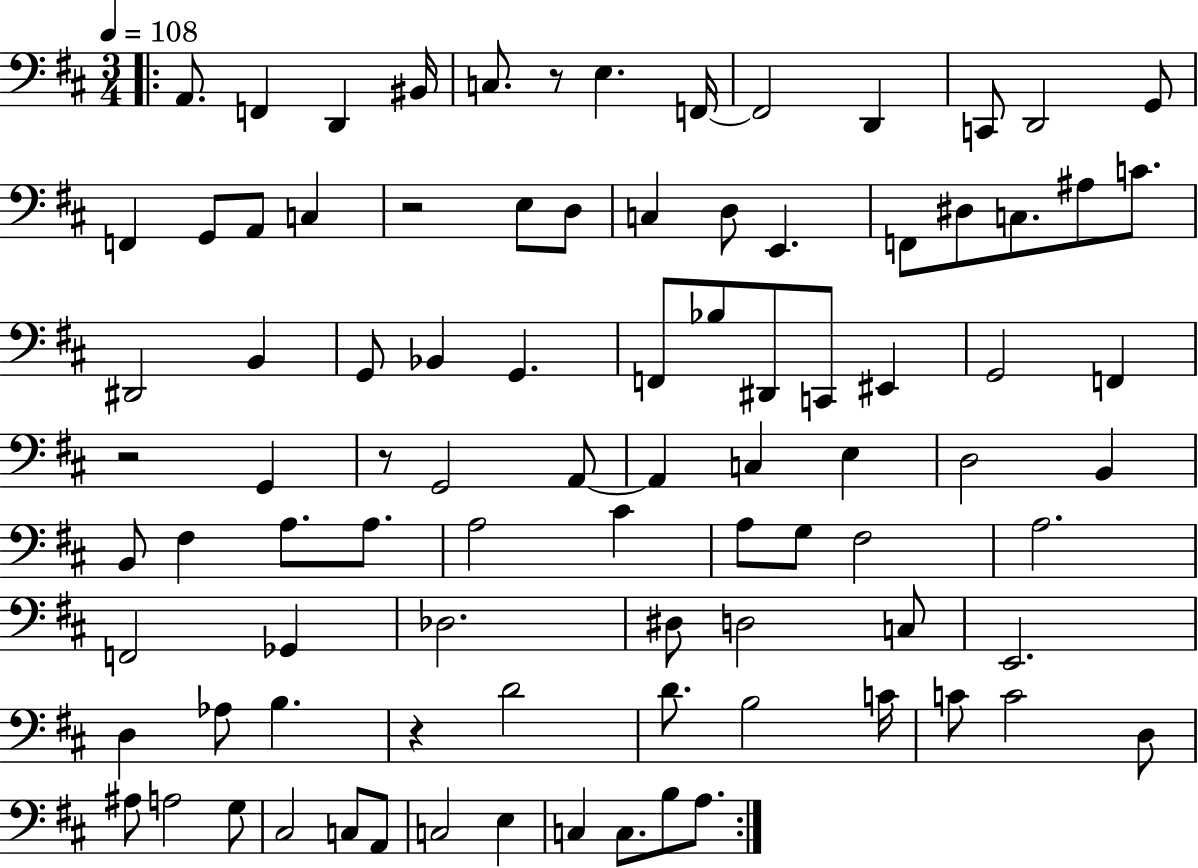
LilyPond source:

{
  \clef bass
  \numericTimeSignature
  \time 3/4
  \key d \major
  \tempo 4 = 108
  \repeat volta 2 { \bar ".|:" a,8. f,4 d,4 bis,16 | c8. r8 e4. f,16~ | f,2 d,4 | c,8 d,2 g,8 | \break f,4 g,8 a,8 c4 | r2 e8 d8 | c4 d8 e,4. | f,8 dis8 c8. ais8 c'8. | \break dis,2 b,4 | g,8 bes,4 g,4. | f,8 bes8 dis,8 c,8 eis,4 | g,2 f,4 | \break r2 g,4 | r8 g,2 a,8~ | a,4 c4 e4 | d2 b,4 | \break b,8 fis4 a8. a8. | a2 cis'4 | a8 g8 fis2 | a2. | \break f,2 ges,4 | des2. | dis8 d2 c8 | e,2. | \break d4 aes8 b4. | r4 d'2 | d'8. b2 c'16 | c'8 c'2 d8 | \break ais8 a2 g8 | cis2 c8 a,8 | c2 e4 | c4 c8. b8 a8. | \break }
}